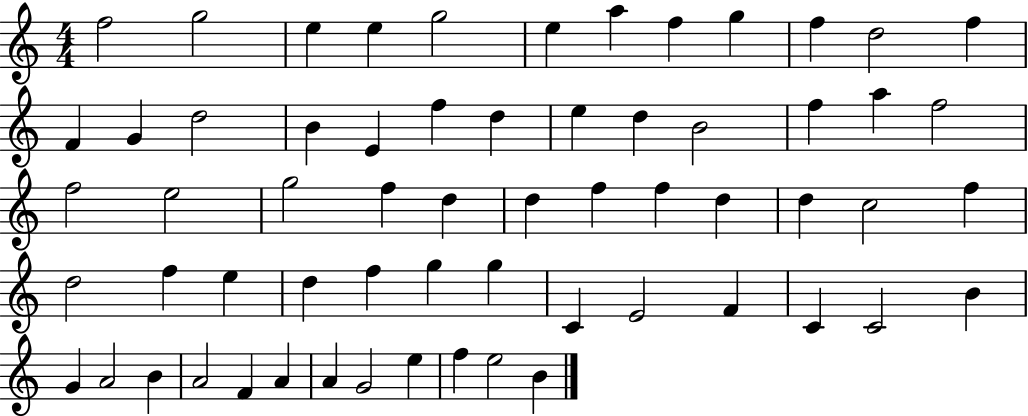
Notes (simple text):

F5/h G5/h E5/q E5/q G5/h E5/q A5/q F5/q G5/q F5/q D5/h F5/q F4/q G4/q D5/h B4/q E4/q F5/q D5/q E5/q D5/q B4/h F5/q A5/q F5/h F5/h E5/h G5/h F5/q D5/q D5/q F5/q F5/q D5/q D5/q C5/h F5/q D5/h F5/q E5/q D5/q F5/q G5/q G5/q C4/q E4/h F4/q C4/q C4/h B4/q G4/q A4/h B4/q A4/h F4/q A4/q A4/q G4/h E5/q F5/q E5/h B4/q